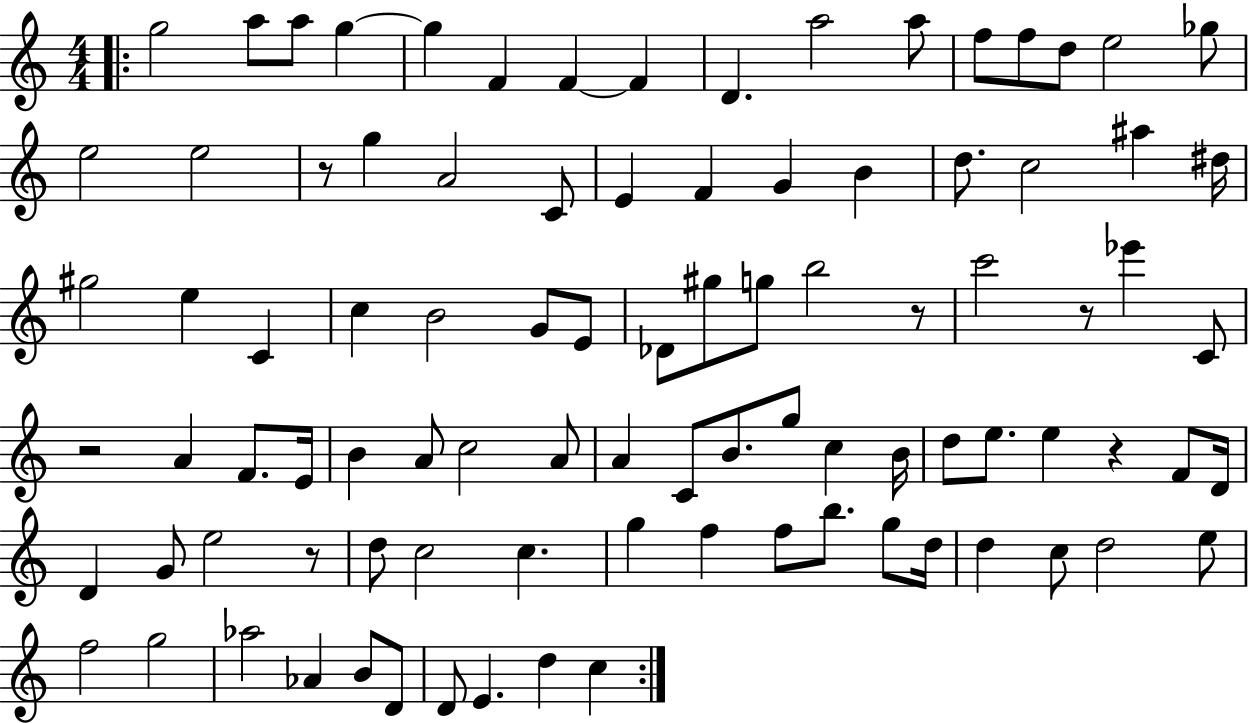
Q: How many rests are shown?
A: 6